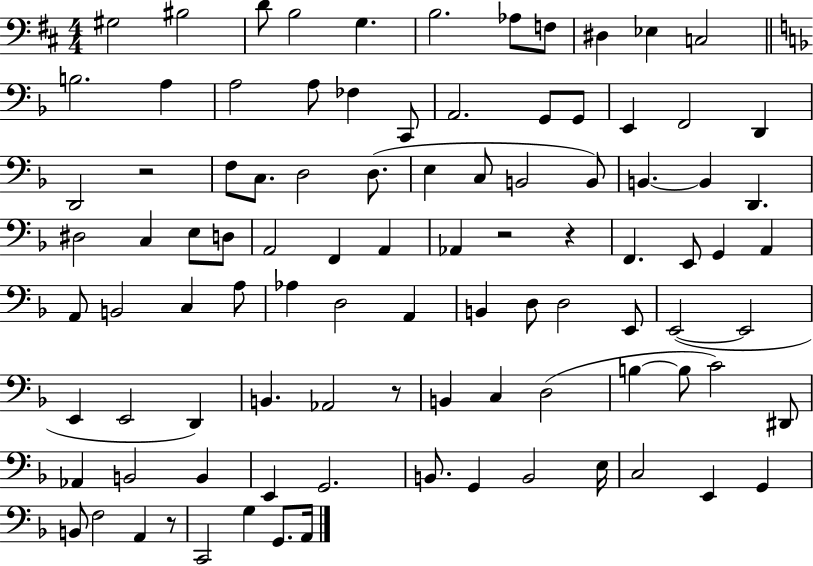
X:1
T:
M:4/4
L:1/8
K:D clef=bass
^G,4 ^B,4 | D B,4 G,3 | B,6 _A, =F, | ^D,2 _E,2 =C,4 ||
K:Dm clef=bass
=B,6 A,2 | A,4 A, _F,2 C,, | A,,6 G,, G,, | E,,2 F,,4 D,,2 |
D,,4 z4 | F, C,3/2 D,4 (D,3/2 | E,2 C, =B,,4 =B,,) | =B,,3- =B,,2 D,,3 |
^D,4 C,2 E, =D, | A,,4 F,,2 A,,2 | _A,,2 z4 z2 | F,,3 E,, G,,2 A,,2 |
A,, =B,,4 C,2 A, | _A,2 D,4 =A,,2 | =B,,2 D, D,4 E,, | (E,,4- E,,4 |
E,,2 E,,4 D,,2) | =B,,3 _A,,4 z | =B,,2 C,2 (D,4 | =B,2- =B, C4) ^D,, |
_A,,2 =B,,4 =B,,2 | E,,2 G,,6 | =B,,3/2 G,,2 =B,,4 E,/2 | C,4 E,,2 G,,2 |
=B,, F,4 A,,2 z | C,,4 G,2 G,,3/2 A,,/2 |]